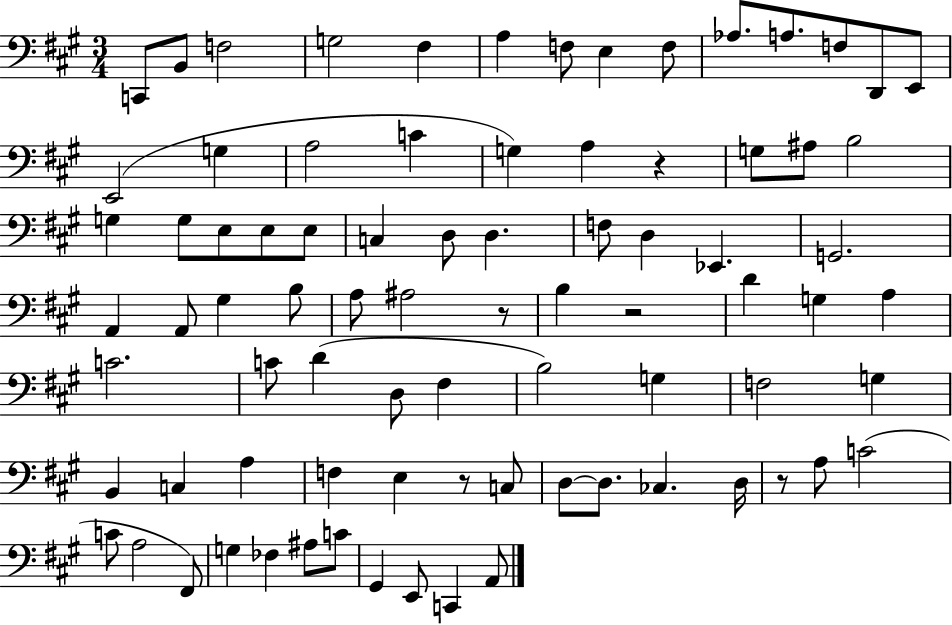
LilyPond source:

{
  \clef bass
  \numericTimeSignature
  \time 3/4
  \key a \major
  c,8 b,8 f2 | g2 fis4 | a4 f8 e4 f8 | aes8. a8. f8 d,8 e,8 | \break e,2( g4 | a2 c'4 | g4) a4 r4 | g8 ais8 b2 | \break g4 g8 e8 e8 e8 | c4 d8 d4. | f8 d4 ees,4. | g,2. | \break a,4 a,8 gis4 b8 | a8 ais2 r8 | b4 r2 | d'4 g4 a4 | \break c'2. | c'8 d'4( d8 fis4 | b2) g4 | f2 g4 | \break b,4 c4 a4 | f4 e4 r8 c8 | d8~ d8. ces4. d16 | r8 a8 c'2( | \break c'8 a2 fis,8) | g4 fes4 ais8 c'8 | gis,4 e,8 c,4 a,8 | \bar "|."
}